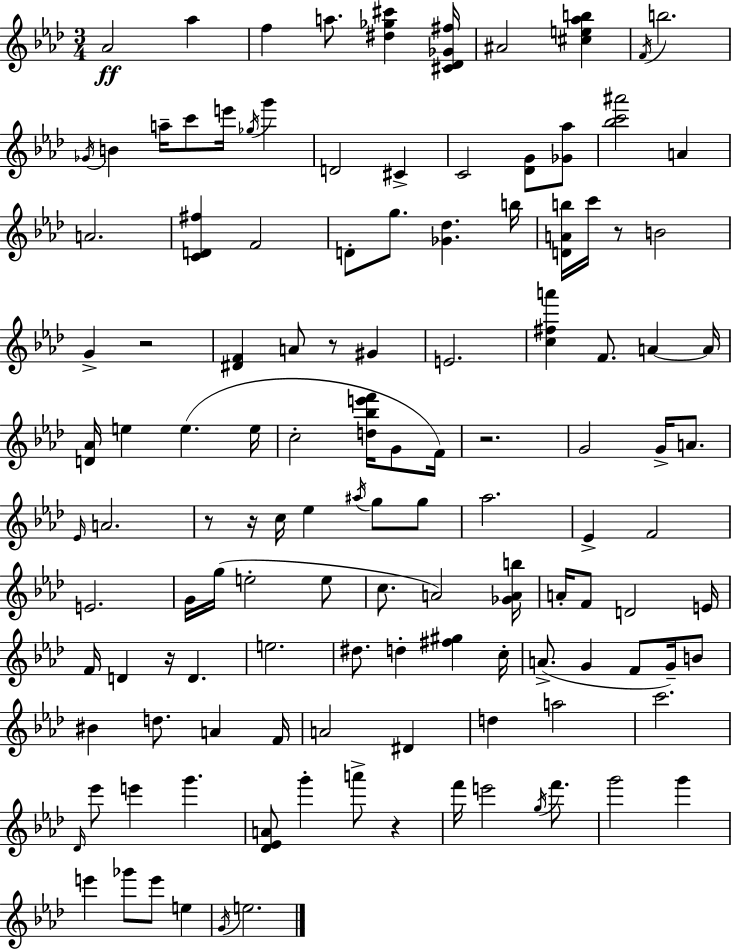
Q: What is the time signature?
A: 3/4